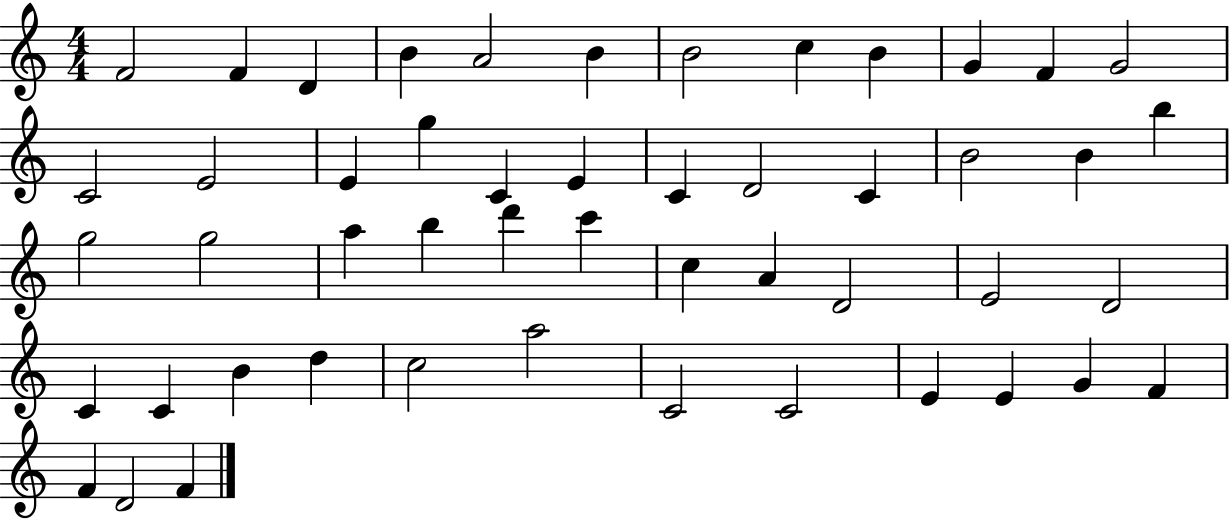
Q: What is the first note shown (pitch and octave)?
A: F4